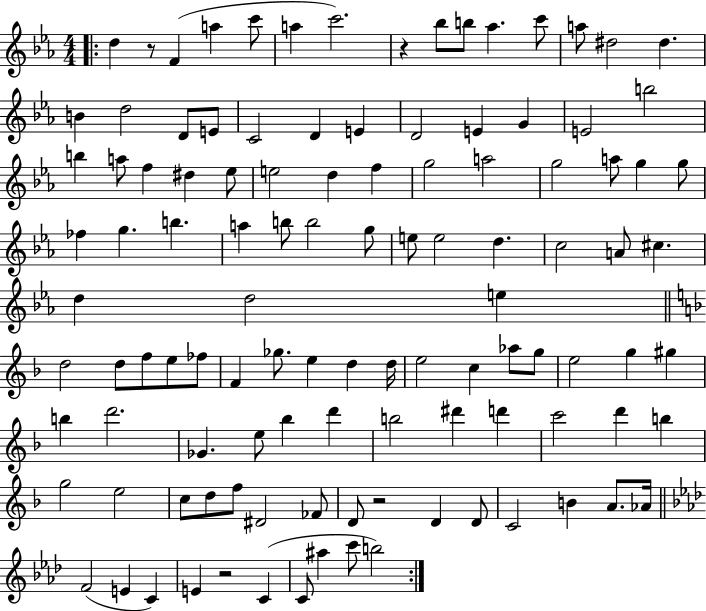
D5/q R/e F4/q A5/q C6/e A5/q C6/h. R/q Bb5/e B5/e Ab5/q. C6/e A5/e D#5/h D#5/q. B4/q D5/h D4/e E4/e C4/h D4/q E4/q D4/h E4/q G4/q E4/h B5/h B5/q A5/e F5/q D#5/q Eb5/e E5/h D5/q F5/q G5/h A5/h G5/h A5/e G5/q G5/e Fb5/q G5/q. B5/q. A5/q B5/e B5/h G5/e E5/e E5/h D5/q. C5/h A4/e C#5/q. D5/q D5/h E5/q D5/h D5/e F5/e E5/e Fb5/e F4/q Gb5/e. E5/q D5/q D5/s E5/h C5/q Ab5/e G5/e E5/h G5/q G#5/q B5/q D6/h. Gb4/q. E5/e Bb5/q D6/q B5/h D#6/q D6/q C6/h D6/q B5/q G5/h E5/h C5/e D5/e F5/e D#4/h Fb4/e D4/e R/h D4/q D4/e C4/h B4/q A4/e. Ab4/s F4/h E4/q C4/q E4/q R/h C4/q C4/e A#5/q C6/e B5/h